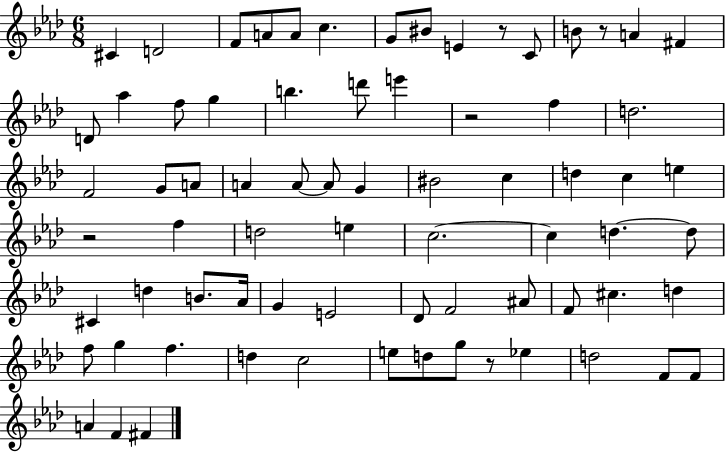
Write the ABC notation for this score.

X:1
T:
M:6/8
L:1/8
K:Ab
^C2 =D4 | F =A =A c3 | G ^B =E2 z C | =B z =A2 ^F2 |
=D a2 f g2 | =b3 =d' =e'2 | z4 f2 | =d6 |
F4 G =A | =A2 =A- =A G2 | ^B4 c2 | =d2 c2 =e2 |
z4 f2 | =d4 =e2 | c6- | c2 =d3- =d |
^C2 =d2 =B3/2 A/2 | G2 =E4 | D F4 ^A | F ^c3 =d2 |
f g2 f3 | =d2 c4 | =e =d g z _e2 | =d4 F F |
=A2 F2 ^F2 |]